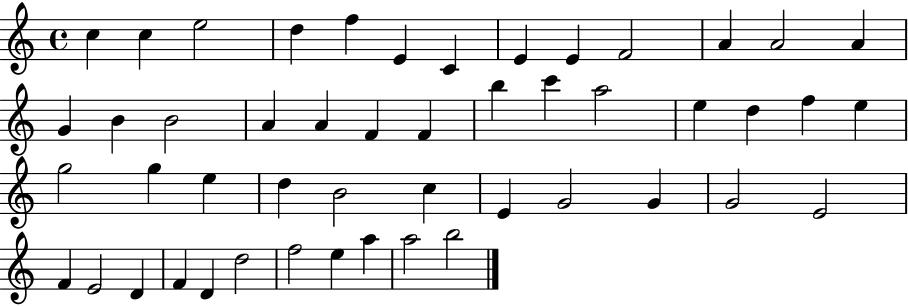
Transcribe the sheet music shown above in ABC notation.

X:1
T:
M:C
L:1/8
K:C
c2 c2 e4 | d2 f2 E2 C2 | E2 E2 F4 | A2 A4 A2 |
G2 B2 B4 | A2 A2 F2 F2 | b2 c'2 a4 | e2 d2 f2 e2 |
g4 g2 e2 | d2 B4 c2 | E2 G4 G2 | G4 E4 |
F2 E4 D2 | F2 D2 d4 | f4 e2 a2 | a4 b4 |]